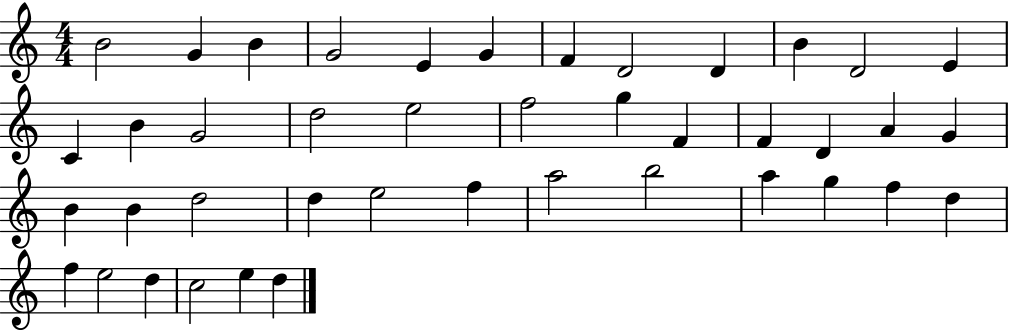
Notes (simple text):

B4/h G4/q B4/q G4/h E4/q G4/q F4/q D4/h D4/q B4/q D4/h E4/q C4/q B4/q G4/h D5/h E5/h F5/h G5/q F4/q F4/q D4/q A4/q G4/q B4/q B4/q D5/h D5/q E5/h F5/q A5/h B5/h A5/q G5/q F5/q D5/q F5/q E5/h D5/q C5/h E5/q D5/q